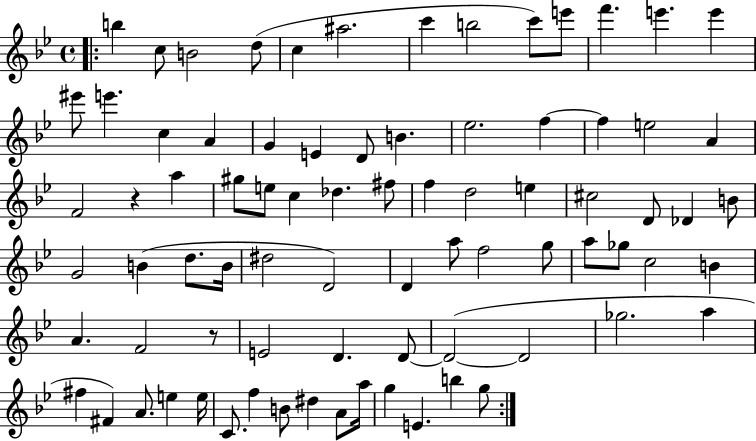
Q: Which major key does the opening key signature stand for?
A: Bb major